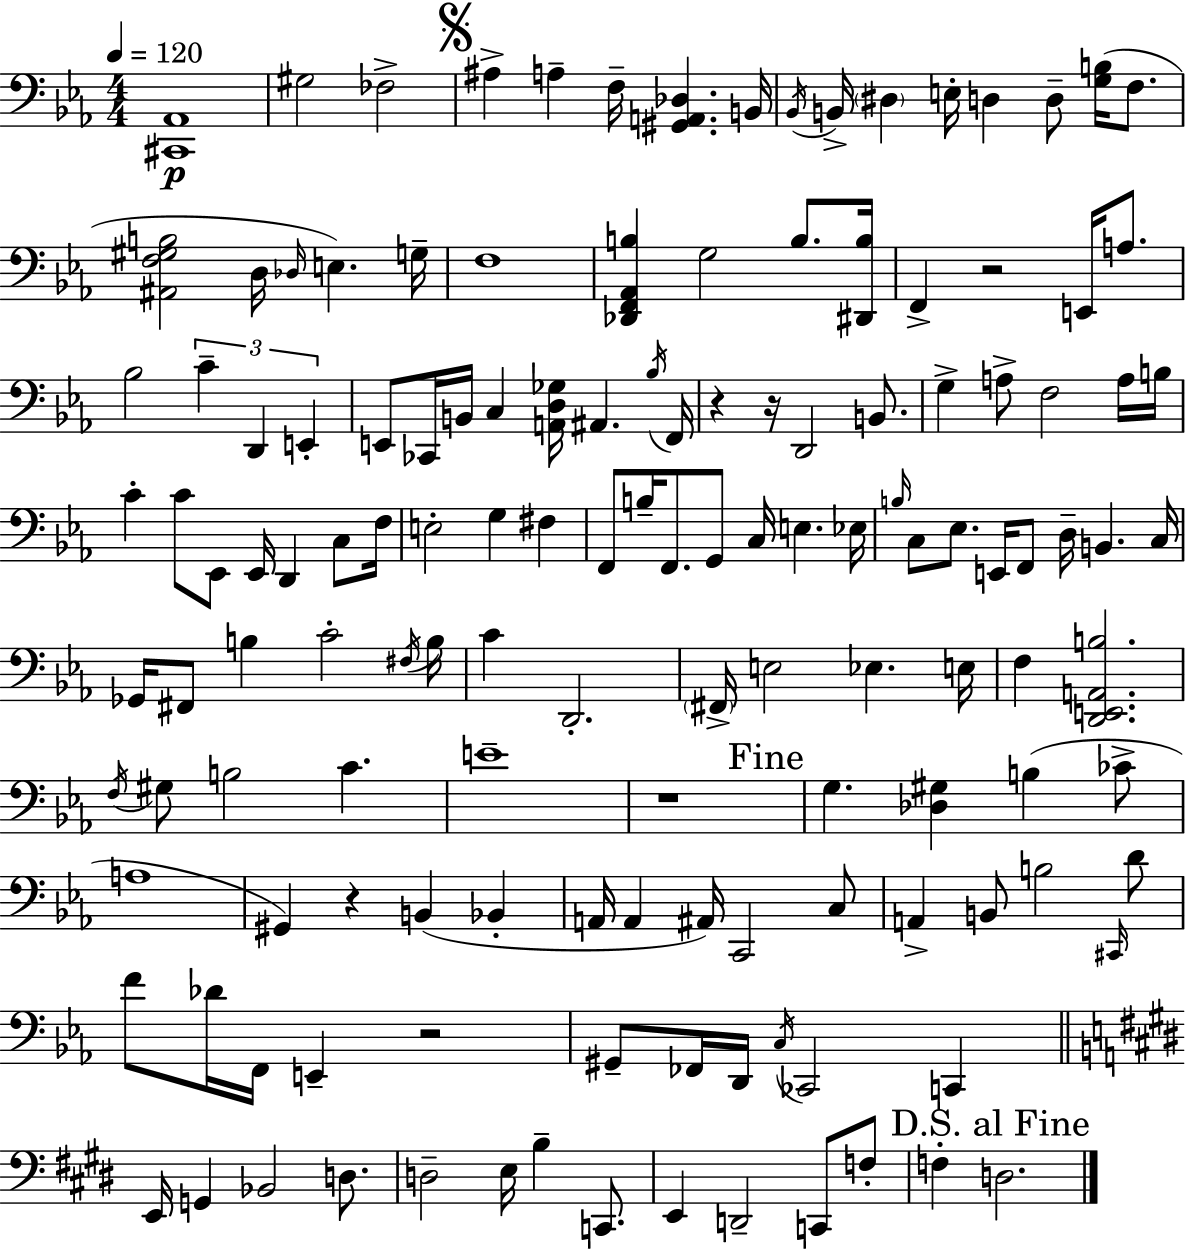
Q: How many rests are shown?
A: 6